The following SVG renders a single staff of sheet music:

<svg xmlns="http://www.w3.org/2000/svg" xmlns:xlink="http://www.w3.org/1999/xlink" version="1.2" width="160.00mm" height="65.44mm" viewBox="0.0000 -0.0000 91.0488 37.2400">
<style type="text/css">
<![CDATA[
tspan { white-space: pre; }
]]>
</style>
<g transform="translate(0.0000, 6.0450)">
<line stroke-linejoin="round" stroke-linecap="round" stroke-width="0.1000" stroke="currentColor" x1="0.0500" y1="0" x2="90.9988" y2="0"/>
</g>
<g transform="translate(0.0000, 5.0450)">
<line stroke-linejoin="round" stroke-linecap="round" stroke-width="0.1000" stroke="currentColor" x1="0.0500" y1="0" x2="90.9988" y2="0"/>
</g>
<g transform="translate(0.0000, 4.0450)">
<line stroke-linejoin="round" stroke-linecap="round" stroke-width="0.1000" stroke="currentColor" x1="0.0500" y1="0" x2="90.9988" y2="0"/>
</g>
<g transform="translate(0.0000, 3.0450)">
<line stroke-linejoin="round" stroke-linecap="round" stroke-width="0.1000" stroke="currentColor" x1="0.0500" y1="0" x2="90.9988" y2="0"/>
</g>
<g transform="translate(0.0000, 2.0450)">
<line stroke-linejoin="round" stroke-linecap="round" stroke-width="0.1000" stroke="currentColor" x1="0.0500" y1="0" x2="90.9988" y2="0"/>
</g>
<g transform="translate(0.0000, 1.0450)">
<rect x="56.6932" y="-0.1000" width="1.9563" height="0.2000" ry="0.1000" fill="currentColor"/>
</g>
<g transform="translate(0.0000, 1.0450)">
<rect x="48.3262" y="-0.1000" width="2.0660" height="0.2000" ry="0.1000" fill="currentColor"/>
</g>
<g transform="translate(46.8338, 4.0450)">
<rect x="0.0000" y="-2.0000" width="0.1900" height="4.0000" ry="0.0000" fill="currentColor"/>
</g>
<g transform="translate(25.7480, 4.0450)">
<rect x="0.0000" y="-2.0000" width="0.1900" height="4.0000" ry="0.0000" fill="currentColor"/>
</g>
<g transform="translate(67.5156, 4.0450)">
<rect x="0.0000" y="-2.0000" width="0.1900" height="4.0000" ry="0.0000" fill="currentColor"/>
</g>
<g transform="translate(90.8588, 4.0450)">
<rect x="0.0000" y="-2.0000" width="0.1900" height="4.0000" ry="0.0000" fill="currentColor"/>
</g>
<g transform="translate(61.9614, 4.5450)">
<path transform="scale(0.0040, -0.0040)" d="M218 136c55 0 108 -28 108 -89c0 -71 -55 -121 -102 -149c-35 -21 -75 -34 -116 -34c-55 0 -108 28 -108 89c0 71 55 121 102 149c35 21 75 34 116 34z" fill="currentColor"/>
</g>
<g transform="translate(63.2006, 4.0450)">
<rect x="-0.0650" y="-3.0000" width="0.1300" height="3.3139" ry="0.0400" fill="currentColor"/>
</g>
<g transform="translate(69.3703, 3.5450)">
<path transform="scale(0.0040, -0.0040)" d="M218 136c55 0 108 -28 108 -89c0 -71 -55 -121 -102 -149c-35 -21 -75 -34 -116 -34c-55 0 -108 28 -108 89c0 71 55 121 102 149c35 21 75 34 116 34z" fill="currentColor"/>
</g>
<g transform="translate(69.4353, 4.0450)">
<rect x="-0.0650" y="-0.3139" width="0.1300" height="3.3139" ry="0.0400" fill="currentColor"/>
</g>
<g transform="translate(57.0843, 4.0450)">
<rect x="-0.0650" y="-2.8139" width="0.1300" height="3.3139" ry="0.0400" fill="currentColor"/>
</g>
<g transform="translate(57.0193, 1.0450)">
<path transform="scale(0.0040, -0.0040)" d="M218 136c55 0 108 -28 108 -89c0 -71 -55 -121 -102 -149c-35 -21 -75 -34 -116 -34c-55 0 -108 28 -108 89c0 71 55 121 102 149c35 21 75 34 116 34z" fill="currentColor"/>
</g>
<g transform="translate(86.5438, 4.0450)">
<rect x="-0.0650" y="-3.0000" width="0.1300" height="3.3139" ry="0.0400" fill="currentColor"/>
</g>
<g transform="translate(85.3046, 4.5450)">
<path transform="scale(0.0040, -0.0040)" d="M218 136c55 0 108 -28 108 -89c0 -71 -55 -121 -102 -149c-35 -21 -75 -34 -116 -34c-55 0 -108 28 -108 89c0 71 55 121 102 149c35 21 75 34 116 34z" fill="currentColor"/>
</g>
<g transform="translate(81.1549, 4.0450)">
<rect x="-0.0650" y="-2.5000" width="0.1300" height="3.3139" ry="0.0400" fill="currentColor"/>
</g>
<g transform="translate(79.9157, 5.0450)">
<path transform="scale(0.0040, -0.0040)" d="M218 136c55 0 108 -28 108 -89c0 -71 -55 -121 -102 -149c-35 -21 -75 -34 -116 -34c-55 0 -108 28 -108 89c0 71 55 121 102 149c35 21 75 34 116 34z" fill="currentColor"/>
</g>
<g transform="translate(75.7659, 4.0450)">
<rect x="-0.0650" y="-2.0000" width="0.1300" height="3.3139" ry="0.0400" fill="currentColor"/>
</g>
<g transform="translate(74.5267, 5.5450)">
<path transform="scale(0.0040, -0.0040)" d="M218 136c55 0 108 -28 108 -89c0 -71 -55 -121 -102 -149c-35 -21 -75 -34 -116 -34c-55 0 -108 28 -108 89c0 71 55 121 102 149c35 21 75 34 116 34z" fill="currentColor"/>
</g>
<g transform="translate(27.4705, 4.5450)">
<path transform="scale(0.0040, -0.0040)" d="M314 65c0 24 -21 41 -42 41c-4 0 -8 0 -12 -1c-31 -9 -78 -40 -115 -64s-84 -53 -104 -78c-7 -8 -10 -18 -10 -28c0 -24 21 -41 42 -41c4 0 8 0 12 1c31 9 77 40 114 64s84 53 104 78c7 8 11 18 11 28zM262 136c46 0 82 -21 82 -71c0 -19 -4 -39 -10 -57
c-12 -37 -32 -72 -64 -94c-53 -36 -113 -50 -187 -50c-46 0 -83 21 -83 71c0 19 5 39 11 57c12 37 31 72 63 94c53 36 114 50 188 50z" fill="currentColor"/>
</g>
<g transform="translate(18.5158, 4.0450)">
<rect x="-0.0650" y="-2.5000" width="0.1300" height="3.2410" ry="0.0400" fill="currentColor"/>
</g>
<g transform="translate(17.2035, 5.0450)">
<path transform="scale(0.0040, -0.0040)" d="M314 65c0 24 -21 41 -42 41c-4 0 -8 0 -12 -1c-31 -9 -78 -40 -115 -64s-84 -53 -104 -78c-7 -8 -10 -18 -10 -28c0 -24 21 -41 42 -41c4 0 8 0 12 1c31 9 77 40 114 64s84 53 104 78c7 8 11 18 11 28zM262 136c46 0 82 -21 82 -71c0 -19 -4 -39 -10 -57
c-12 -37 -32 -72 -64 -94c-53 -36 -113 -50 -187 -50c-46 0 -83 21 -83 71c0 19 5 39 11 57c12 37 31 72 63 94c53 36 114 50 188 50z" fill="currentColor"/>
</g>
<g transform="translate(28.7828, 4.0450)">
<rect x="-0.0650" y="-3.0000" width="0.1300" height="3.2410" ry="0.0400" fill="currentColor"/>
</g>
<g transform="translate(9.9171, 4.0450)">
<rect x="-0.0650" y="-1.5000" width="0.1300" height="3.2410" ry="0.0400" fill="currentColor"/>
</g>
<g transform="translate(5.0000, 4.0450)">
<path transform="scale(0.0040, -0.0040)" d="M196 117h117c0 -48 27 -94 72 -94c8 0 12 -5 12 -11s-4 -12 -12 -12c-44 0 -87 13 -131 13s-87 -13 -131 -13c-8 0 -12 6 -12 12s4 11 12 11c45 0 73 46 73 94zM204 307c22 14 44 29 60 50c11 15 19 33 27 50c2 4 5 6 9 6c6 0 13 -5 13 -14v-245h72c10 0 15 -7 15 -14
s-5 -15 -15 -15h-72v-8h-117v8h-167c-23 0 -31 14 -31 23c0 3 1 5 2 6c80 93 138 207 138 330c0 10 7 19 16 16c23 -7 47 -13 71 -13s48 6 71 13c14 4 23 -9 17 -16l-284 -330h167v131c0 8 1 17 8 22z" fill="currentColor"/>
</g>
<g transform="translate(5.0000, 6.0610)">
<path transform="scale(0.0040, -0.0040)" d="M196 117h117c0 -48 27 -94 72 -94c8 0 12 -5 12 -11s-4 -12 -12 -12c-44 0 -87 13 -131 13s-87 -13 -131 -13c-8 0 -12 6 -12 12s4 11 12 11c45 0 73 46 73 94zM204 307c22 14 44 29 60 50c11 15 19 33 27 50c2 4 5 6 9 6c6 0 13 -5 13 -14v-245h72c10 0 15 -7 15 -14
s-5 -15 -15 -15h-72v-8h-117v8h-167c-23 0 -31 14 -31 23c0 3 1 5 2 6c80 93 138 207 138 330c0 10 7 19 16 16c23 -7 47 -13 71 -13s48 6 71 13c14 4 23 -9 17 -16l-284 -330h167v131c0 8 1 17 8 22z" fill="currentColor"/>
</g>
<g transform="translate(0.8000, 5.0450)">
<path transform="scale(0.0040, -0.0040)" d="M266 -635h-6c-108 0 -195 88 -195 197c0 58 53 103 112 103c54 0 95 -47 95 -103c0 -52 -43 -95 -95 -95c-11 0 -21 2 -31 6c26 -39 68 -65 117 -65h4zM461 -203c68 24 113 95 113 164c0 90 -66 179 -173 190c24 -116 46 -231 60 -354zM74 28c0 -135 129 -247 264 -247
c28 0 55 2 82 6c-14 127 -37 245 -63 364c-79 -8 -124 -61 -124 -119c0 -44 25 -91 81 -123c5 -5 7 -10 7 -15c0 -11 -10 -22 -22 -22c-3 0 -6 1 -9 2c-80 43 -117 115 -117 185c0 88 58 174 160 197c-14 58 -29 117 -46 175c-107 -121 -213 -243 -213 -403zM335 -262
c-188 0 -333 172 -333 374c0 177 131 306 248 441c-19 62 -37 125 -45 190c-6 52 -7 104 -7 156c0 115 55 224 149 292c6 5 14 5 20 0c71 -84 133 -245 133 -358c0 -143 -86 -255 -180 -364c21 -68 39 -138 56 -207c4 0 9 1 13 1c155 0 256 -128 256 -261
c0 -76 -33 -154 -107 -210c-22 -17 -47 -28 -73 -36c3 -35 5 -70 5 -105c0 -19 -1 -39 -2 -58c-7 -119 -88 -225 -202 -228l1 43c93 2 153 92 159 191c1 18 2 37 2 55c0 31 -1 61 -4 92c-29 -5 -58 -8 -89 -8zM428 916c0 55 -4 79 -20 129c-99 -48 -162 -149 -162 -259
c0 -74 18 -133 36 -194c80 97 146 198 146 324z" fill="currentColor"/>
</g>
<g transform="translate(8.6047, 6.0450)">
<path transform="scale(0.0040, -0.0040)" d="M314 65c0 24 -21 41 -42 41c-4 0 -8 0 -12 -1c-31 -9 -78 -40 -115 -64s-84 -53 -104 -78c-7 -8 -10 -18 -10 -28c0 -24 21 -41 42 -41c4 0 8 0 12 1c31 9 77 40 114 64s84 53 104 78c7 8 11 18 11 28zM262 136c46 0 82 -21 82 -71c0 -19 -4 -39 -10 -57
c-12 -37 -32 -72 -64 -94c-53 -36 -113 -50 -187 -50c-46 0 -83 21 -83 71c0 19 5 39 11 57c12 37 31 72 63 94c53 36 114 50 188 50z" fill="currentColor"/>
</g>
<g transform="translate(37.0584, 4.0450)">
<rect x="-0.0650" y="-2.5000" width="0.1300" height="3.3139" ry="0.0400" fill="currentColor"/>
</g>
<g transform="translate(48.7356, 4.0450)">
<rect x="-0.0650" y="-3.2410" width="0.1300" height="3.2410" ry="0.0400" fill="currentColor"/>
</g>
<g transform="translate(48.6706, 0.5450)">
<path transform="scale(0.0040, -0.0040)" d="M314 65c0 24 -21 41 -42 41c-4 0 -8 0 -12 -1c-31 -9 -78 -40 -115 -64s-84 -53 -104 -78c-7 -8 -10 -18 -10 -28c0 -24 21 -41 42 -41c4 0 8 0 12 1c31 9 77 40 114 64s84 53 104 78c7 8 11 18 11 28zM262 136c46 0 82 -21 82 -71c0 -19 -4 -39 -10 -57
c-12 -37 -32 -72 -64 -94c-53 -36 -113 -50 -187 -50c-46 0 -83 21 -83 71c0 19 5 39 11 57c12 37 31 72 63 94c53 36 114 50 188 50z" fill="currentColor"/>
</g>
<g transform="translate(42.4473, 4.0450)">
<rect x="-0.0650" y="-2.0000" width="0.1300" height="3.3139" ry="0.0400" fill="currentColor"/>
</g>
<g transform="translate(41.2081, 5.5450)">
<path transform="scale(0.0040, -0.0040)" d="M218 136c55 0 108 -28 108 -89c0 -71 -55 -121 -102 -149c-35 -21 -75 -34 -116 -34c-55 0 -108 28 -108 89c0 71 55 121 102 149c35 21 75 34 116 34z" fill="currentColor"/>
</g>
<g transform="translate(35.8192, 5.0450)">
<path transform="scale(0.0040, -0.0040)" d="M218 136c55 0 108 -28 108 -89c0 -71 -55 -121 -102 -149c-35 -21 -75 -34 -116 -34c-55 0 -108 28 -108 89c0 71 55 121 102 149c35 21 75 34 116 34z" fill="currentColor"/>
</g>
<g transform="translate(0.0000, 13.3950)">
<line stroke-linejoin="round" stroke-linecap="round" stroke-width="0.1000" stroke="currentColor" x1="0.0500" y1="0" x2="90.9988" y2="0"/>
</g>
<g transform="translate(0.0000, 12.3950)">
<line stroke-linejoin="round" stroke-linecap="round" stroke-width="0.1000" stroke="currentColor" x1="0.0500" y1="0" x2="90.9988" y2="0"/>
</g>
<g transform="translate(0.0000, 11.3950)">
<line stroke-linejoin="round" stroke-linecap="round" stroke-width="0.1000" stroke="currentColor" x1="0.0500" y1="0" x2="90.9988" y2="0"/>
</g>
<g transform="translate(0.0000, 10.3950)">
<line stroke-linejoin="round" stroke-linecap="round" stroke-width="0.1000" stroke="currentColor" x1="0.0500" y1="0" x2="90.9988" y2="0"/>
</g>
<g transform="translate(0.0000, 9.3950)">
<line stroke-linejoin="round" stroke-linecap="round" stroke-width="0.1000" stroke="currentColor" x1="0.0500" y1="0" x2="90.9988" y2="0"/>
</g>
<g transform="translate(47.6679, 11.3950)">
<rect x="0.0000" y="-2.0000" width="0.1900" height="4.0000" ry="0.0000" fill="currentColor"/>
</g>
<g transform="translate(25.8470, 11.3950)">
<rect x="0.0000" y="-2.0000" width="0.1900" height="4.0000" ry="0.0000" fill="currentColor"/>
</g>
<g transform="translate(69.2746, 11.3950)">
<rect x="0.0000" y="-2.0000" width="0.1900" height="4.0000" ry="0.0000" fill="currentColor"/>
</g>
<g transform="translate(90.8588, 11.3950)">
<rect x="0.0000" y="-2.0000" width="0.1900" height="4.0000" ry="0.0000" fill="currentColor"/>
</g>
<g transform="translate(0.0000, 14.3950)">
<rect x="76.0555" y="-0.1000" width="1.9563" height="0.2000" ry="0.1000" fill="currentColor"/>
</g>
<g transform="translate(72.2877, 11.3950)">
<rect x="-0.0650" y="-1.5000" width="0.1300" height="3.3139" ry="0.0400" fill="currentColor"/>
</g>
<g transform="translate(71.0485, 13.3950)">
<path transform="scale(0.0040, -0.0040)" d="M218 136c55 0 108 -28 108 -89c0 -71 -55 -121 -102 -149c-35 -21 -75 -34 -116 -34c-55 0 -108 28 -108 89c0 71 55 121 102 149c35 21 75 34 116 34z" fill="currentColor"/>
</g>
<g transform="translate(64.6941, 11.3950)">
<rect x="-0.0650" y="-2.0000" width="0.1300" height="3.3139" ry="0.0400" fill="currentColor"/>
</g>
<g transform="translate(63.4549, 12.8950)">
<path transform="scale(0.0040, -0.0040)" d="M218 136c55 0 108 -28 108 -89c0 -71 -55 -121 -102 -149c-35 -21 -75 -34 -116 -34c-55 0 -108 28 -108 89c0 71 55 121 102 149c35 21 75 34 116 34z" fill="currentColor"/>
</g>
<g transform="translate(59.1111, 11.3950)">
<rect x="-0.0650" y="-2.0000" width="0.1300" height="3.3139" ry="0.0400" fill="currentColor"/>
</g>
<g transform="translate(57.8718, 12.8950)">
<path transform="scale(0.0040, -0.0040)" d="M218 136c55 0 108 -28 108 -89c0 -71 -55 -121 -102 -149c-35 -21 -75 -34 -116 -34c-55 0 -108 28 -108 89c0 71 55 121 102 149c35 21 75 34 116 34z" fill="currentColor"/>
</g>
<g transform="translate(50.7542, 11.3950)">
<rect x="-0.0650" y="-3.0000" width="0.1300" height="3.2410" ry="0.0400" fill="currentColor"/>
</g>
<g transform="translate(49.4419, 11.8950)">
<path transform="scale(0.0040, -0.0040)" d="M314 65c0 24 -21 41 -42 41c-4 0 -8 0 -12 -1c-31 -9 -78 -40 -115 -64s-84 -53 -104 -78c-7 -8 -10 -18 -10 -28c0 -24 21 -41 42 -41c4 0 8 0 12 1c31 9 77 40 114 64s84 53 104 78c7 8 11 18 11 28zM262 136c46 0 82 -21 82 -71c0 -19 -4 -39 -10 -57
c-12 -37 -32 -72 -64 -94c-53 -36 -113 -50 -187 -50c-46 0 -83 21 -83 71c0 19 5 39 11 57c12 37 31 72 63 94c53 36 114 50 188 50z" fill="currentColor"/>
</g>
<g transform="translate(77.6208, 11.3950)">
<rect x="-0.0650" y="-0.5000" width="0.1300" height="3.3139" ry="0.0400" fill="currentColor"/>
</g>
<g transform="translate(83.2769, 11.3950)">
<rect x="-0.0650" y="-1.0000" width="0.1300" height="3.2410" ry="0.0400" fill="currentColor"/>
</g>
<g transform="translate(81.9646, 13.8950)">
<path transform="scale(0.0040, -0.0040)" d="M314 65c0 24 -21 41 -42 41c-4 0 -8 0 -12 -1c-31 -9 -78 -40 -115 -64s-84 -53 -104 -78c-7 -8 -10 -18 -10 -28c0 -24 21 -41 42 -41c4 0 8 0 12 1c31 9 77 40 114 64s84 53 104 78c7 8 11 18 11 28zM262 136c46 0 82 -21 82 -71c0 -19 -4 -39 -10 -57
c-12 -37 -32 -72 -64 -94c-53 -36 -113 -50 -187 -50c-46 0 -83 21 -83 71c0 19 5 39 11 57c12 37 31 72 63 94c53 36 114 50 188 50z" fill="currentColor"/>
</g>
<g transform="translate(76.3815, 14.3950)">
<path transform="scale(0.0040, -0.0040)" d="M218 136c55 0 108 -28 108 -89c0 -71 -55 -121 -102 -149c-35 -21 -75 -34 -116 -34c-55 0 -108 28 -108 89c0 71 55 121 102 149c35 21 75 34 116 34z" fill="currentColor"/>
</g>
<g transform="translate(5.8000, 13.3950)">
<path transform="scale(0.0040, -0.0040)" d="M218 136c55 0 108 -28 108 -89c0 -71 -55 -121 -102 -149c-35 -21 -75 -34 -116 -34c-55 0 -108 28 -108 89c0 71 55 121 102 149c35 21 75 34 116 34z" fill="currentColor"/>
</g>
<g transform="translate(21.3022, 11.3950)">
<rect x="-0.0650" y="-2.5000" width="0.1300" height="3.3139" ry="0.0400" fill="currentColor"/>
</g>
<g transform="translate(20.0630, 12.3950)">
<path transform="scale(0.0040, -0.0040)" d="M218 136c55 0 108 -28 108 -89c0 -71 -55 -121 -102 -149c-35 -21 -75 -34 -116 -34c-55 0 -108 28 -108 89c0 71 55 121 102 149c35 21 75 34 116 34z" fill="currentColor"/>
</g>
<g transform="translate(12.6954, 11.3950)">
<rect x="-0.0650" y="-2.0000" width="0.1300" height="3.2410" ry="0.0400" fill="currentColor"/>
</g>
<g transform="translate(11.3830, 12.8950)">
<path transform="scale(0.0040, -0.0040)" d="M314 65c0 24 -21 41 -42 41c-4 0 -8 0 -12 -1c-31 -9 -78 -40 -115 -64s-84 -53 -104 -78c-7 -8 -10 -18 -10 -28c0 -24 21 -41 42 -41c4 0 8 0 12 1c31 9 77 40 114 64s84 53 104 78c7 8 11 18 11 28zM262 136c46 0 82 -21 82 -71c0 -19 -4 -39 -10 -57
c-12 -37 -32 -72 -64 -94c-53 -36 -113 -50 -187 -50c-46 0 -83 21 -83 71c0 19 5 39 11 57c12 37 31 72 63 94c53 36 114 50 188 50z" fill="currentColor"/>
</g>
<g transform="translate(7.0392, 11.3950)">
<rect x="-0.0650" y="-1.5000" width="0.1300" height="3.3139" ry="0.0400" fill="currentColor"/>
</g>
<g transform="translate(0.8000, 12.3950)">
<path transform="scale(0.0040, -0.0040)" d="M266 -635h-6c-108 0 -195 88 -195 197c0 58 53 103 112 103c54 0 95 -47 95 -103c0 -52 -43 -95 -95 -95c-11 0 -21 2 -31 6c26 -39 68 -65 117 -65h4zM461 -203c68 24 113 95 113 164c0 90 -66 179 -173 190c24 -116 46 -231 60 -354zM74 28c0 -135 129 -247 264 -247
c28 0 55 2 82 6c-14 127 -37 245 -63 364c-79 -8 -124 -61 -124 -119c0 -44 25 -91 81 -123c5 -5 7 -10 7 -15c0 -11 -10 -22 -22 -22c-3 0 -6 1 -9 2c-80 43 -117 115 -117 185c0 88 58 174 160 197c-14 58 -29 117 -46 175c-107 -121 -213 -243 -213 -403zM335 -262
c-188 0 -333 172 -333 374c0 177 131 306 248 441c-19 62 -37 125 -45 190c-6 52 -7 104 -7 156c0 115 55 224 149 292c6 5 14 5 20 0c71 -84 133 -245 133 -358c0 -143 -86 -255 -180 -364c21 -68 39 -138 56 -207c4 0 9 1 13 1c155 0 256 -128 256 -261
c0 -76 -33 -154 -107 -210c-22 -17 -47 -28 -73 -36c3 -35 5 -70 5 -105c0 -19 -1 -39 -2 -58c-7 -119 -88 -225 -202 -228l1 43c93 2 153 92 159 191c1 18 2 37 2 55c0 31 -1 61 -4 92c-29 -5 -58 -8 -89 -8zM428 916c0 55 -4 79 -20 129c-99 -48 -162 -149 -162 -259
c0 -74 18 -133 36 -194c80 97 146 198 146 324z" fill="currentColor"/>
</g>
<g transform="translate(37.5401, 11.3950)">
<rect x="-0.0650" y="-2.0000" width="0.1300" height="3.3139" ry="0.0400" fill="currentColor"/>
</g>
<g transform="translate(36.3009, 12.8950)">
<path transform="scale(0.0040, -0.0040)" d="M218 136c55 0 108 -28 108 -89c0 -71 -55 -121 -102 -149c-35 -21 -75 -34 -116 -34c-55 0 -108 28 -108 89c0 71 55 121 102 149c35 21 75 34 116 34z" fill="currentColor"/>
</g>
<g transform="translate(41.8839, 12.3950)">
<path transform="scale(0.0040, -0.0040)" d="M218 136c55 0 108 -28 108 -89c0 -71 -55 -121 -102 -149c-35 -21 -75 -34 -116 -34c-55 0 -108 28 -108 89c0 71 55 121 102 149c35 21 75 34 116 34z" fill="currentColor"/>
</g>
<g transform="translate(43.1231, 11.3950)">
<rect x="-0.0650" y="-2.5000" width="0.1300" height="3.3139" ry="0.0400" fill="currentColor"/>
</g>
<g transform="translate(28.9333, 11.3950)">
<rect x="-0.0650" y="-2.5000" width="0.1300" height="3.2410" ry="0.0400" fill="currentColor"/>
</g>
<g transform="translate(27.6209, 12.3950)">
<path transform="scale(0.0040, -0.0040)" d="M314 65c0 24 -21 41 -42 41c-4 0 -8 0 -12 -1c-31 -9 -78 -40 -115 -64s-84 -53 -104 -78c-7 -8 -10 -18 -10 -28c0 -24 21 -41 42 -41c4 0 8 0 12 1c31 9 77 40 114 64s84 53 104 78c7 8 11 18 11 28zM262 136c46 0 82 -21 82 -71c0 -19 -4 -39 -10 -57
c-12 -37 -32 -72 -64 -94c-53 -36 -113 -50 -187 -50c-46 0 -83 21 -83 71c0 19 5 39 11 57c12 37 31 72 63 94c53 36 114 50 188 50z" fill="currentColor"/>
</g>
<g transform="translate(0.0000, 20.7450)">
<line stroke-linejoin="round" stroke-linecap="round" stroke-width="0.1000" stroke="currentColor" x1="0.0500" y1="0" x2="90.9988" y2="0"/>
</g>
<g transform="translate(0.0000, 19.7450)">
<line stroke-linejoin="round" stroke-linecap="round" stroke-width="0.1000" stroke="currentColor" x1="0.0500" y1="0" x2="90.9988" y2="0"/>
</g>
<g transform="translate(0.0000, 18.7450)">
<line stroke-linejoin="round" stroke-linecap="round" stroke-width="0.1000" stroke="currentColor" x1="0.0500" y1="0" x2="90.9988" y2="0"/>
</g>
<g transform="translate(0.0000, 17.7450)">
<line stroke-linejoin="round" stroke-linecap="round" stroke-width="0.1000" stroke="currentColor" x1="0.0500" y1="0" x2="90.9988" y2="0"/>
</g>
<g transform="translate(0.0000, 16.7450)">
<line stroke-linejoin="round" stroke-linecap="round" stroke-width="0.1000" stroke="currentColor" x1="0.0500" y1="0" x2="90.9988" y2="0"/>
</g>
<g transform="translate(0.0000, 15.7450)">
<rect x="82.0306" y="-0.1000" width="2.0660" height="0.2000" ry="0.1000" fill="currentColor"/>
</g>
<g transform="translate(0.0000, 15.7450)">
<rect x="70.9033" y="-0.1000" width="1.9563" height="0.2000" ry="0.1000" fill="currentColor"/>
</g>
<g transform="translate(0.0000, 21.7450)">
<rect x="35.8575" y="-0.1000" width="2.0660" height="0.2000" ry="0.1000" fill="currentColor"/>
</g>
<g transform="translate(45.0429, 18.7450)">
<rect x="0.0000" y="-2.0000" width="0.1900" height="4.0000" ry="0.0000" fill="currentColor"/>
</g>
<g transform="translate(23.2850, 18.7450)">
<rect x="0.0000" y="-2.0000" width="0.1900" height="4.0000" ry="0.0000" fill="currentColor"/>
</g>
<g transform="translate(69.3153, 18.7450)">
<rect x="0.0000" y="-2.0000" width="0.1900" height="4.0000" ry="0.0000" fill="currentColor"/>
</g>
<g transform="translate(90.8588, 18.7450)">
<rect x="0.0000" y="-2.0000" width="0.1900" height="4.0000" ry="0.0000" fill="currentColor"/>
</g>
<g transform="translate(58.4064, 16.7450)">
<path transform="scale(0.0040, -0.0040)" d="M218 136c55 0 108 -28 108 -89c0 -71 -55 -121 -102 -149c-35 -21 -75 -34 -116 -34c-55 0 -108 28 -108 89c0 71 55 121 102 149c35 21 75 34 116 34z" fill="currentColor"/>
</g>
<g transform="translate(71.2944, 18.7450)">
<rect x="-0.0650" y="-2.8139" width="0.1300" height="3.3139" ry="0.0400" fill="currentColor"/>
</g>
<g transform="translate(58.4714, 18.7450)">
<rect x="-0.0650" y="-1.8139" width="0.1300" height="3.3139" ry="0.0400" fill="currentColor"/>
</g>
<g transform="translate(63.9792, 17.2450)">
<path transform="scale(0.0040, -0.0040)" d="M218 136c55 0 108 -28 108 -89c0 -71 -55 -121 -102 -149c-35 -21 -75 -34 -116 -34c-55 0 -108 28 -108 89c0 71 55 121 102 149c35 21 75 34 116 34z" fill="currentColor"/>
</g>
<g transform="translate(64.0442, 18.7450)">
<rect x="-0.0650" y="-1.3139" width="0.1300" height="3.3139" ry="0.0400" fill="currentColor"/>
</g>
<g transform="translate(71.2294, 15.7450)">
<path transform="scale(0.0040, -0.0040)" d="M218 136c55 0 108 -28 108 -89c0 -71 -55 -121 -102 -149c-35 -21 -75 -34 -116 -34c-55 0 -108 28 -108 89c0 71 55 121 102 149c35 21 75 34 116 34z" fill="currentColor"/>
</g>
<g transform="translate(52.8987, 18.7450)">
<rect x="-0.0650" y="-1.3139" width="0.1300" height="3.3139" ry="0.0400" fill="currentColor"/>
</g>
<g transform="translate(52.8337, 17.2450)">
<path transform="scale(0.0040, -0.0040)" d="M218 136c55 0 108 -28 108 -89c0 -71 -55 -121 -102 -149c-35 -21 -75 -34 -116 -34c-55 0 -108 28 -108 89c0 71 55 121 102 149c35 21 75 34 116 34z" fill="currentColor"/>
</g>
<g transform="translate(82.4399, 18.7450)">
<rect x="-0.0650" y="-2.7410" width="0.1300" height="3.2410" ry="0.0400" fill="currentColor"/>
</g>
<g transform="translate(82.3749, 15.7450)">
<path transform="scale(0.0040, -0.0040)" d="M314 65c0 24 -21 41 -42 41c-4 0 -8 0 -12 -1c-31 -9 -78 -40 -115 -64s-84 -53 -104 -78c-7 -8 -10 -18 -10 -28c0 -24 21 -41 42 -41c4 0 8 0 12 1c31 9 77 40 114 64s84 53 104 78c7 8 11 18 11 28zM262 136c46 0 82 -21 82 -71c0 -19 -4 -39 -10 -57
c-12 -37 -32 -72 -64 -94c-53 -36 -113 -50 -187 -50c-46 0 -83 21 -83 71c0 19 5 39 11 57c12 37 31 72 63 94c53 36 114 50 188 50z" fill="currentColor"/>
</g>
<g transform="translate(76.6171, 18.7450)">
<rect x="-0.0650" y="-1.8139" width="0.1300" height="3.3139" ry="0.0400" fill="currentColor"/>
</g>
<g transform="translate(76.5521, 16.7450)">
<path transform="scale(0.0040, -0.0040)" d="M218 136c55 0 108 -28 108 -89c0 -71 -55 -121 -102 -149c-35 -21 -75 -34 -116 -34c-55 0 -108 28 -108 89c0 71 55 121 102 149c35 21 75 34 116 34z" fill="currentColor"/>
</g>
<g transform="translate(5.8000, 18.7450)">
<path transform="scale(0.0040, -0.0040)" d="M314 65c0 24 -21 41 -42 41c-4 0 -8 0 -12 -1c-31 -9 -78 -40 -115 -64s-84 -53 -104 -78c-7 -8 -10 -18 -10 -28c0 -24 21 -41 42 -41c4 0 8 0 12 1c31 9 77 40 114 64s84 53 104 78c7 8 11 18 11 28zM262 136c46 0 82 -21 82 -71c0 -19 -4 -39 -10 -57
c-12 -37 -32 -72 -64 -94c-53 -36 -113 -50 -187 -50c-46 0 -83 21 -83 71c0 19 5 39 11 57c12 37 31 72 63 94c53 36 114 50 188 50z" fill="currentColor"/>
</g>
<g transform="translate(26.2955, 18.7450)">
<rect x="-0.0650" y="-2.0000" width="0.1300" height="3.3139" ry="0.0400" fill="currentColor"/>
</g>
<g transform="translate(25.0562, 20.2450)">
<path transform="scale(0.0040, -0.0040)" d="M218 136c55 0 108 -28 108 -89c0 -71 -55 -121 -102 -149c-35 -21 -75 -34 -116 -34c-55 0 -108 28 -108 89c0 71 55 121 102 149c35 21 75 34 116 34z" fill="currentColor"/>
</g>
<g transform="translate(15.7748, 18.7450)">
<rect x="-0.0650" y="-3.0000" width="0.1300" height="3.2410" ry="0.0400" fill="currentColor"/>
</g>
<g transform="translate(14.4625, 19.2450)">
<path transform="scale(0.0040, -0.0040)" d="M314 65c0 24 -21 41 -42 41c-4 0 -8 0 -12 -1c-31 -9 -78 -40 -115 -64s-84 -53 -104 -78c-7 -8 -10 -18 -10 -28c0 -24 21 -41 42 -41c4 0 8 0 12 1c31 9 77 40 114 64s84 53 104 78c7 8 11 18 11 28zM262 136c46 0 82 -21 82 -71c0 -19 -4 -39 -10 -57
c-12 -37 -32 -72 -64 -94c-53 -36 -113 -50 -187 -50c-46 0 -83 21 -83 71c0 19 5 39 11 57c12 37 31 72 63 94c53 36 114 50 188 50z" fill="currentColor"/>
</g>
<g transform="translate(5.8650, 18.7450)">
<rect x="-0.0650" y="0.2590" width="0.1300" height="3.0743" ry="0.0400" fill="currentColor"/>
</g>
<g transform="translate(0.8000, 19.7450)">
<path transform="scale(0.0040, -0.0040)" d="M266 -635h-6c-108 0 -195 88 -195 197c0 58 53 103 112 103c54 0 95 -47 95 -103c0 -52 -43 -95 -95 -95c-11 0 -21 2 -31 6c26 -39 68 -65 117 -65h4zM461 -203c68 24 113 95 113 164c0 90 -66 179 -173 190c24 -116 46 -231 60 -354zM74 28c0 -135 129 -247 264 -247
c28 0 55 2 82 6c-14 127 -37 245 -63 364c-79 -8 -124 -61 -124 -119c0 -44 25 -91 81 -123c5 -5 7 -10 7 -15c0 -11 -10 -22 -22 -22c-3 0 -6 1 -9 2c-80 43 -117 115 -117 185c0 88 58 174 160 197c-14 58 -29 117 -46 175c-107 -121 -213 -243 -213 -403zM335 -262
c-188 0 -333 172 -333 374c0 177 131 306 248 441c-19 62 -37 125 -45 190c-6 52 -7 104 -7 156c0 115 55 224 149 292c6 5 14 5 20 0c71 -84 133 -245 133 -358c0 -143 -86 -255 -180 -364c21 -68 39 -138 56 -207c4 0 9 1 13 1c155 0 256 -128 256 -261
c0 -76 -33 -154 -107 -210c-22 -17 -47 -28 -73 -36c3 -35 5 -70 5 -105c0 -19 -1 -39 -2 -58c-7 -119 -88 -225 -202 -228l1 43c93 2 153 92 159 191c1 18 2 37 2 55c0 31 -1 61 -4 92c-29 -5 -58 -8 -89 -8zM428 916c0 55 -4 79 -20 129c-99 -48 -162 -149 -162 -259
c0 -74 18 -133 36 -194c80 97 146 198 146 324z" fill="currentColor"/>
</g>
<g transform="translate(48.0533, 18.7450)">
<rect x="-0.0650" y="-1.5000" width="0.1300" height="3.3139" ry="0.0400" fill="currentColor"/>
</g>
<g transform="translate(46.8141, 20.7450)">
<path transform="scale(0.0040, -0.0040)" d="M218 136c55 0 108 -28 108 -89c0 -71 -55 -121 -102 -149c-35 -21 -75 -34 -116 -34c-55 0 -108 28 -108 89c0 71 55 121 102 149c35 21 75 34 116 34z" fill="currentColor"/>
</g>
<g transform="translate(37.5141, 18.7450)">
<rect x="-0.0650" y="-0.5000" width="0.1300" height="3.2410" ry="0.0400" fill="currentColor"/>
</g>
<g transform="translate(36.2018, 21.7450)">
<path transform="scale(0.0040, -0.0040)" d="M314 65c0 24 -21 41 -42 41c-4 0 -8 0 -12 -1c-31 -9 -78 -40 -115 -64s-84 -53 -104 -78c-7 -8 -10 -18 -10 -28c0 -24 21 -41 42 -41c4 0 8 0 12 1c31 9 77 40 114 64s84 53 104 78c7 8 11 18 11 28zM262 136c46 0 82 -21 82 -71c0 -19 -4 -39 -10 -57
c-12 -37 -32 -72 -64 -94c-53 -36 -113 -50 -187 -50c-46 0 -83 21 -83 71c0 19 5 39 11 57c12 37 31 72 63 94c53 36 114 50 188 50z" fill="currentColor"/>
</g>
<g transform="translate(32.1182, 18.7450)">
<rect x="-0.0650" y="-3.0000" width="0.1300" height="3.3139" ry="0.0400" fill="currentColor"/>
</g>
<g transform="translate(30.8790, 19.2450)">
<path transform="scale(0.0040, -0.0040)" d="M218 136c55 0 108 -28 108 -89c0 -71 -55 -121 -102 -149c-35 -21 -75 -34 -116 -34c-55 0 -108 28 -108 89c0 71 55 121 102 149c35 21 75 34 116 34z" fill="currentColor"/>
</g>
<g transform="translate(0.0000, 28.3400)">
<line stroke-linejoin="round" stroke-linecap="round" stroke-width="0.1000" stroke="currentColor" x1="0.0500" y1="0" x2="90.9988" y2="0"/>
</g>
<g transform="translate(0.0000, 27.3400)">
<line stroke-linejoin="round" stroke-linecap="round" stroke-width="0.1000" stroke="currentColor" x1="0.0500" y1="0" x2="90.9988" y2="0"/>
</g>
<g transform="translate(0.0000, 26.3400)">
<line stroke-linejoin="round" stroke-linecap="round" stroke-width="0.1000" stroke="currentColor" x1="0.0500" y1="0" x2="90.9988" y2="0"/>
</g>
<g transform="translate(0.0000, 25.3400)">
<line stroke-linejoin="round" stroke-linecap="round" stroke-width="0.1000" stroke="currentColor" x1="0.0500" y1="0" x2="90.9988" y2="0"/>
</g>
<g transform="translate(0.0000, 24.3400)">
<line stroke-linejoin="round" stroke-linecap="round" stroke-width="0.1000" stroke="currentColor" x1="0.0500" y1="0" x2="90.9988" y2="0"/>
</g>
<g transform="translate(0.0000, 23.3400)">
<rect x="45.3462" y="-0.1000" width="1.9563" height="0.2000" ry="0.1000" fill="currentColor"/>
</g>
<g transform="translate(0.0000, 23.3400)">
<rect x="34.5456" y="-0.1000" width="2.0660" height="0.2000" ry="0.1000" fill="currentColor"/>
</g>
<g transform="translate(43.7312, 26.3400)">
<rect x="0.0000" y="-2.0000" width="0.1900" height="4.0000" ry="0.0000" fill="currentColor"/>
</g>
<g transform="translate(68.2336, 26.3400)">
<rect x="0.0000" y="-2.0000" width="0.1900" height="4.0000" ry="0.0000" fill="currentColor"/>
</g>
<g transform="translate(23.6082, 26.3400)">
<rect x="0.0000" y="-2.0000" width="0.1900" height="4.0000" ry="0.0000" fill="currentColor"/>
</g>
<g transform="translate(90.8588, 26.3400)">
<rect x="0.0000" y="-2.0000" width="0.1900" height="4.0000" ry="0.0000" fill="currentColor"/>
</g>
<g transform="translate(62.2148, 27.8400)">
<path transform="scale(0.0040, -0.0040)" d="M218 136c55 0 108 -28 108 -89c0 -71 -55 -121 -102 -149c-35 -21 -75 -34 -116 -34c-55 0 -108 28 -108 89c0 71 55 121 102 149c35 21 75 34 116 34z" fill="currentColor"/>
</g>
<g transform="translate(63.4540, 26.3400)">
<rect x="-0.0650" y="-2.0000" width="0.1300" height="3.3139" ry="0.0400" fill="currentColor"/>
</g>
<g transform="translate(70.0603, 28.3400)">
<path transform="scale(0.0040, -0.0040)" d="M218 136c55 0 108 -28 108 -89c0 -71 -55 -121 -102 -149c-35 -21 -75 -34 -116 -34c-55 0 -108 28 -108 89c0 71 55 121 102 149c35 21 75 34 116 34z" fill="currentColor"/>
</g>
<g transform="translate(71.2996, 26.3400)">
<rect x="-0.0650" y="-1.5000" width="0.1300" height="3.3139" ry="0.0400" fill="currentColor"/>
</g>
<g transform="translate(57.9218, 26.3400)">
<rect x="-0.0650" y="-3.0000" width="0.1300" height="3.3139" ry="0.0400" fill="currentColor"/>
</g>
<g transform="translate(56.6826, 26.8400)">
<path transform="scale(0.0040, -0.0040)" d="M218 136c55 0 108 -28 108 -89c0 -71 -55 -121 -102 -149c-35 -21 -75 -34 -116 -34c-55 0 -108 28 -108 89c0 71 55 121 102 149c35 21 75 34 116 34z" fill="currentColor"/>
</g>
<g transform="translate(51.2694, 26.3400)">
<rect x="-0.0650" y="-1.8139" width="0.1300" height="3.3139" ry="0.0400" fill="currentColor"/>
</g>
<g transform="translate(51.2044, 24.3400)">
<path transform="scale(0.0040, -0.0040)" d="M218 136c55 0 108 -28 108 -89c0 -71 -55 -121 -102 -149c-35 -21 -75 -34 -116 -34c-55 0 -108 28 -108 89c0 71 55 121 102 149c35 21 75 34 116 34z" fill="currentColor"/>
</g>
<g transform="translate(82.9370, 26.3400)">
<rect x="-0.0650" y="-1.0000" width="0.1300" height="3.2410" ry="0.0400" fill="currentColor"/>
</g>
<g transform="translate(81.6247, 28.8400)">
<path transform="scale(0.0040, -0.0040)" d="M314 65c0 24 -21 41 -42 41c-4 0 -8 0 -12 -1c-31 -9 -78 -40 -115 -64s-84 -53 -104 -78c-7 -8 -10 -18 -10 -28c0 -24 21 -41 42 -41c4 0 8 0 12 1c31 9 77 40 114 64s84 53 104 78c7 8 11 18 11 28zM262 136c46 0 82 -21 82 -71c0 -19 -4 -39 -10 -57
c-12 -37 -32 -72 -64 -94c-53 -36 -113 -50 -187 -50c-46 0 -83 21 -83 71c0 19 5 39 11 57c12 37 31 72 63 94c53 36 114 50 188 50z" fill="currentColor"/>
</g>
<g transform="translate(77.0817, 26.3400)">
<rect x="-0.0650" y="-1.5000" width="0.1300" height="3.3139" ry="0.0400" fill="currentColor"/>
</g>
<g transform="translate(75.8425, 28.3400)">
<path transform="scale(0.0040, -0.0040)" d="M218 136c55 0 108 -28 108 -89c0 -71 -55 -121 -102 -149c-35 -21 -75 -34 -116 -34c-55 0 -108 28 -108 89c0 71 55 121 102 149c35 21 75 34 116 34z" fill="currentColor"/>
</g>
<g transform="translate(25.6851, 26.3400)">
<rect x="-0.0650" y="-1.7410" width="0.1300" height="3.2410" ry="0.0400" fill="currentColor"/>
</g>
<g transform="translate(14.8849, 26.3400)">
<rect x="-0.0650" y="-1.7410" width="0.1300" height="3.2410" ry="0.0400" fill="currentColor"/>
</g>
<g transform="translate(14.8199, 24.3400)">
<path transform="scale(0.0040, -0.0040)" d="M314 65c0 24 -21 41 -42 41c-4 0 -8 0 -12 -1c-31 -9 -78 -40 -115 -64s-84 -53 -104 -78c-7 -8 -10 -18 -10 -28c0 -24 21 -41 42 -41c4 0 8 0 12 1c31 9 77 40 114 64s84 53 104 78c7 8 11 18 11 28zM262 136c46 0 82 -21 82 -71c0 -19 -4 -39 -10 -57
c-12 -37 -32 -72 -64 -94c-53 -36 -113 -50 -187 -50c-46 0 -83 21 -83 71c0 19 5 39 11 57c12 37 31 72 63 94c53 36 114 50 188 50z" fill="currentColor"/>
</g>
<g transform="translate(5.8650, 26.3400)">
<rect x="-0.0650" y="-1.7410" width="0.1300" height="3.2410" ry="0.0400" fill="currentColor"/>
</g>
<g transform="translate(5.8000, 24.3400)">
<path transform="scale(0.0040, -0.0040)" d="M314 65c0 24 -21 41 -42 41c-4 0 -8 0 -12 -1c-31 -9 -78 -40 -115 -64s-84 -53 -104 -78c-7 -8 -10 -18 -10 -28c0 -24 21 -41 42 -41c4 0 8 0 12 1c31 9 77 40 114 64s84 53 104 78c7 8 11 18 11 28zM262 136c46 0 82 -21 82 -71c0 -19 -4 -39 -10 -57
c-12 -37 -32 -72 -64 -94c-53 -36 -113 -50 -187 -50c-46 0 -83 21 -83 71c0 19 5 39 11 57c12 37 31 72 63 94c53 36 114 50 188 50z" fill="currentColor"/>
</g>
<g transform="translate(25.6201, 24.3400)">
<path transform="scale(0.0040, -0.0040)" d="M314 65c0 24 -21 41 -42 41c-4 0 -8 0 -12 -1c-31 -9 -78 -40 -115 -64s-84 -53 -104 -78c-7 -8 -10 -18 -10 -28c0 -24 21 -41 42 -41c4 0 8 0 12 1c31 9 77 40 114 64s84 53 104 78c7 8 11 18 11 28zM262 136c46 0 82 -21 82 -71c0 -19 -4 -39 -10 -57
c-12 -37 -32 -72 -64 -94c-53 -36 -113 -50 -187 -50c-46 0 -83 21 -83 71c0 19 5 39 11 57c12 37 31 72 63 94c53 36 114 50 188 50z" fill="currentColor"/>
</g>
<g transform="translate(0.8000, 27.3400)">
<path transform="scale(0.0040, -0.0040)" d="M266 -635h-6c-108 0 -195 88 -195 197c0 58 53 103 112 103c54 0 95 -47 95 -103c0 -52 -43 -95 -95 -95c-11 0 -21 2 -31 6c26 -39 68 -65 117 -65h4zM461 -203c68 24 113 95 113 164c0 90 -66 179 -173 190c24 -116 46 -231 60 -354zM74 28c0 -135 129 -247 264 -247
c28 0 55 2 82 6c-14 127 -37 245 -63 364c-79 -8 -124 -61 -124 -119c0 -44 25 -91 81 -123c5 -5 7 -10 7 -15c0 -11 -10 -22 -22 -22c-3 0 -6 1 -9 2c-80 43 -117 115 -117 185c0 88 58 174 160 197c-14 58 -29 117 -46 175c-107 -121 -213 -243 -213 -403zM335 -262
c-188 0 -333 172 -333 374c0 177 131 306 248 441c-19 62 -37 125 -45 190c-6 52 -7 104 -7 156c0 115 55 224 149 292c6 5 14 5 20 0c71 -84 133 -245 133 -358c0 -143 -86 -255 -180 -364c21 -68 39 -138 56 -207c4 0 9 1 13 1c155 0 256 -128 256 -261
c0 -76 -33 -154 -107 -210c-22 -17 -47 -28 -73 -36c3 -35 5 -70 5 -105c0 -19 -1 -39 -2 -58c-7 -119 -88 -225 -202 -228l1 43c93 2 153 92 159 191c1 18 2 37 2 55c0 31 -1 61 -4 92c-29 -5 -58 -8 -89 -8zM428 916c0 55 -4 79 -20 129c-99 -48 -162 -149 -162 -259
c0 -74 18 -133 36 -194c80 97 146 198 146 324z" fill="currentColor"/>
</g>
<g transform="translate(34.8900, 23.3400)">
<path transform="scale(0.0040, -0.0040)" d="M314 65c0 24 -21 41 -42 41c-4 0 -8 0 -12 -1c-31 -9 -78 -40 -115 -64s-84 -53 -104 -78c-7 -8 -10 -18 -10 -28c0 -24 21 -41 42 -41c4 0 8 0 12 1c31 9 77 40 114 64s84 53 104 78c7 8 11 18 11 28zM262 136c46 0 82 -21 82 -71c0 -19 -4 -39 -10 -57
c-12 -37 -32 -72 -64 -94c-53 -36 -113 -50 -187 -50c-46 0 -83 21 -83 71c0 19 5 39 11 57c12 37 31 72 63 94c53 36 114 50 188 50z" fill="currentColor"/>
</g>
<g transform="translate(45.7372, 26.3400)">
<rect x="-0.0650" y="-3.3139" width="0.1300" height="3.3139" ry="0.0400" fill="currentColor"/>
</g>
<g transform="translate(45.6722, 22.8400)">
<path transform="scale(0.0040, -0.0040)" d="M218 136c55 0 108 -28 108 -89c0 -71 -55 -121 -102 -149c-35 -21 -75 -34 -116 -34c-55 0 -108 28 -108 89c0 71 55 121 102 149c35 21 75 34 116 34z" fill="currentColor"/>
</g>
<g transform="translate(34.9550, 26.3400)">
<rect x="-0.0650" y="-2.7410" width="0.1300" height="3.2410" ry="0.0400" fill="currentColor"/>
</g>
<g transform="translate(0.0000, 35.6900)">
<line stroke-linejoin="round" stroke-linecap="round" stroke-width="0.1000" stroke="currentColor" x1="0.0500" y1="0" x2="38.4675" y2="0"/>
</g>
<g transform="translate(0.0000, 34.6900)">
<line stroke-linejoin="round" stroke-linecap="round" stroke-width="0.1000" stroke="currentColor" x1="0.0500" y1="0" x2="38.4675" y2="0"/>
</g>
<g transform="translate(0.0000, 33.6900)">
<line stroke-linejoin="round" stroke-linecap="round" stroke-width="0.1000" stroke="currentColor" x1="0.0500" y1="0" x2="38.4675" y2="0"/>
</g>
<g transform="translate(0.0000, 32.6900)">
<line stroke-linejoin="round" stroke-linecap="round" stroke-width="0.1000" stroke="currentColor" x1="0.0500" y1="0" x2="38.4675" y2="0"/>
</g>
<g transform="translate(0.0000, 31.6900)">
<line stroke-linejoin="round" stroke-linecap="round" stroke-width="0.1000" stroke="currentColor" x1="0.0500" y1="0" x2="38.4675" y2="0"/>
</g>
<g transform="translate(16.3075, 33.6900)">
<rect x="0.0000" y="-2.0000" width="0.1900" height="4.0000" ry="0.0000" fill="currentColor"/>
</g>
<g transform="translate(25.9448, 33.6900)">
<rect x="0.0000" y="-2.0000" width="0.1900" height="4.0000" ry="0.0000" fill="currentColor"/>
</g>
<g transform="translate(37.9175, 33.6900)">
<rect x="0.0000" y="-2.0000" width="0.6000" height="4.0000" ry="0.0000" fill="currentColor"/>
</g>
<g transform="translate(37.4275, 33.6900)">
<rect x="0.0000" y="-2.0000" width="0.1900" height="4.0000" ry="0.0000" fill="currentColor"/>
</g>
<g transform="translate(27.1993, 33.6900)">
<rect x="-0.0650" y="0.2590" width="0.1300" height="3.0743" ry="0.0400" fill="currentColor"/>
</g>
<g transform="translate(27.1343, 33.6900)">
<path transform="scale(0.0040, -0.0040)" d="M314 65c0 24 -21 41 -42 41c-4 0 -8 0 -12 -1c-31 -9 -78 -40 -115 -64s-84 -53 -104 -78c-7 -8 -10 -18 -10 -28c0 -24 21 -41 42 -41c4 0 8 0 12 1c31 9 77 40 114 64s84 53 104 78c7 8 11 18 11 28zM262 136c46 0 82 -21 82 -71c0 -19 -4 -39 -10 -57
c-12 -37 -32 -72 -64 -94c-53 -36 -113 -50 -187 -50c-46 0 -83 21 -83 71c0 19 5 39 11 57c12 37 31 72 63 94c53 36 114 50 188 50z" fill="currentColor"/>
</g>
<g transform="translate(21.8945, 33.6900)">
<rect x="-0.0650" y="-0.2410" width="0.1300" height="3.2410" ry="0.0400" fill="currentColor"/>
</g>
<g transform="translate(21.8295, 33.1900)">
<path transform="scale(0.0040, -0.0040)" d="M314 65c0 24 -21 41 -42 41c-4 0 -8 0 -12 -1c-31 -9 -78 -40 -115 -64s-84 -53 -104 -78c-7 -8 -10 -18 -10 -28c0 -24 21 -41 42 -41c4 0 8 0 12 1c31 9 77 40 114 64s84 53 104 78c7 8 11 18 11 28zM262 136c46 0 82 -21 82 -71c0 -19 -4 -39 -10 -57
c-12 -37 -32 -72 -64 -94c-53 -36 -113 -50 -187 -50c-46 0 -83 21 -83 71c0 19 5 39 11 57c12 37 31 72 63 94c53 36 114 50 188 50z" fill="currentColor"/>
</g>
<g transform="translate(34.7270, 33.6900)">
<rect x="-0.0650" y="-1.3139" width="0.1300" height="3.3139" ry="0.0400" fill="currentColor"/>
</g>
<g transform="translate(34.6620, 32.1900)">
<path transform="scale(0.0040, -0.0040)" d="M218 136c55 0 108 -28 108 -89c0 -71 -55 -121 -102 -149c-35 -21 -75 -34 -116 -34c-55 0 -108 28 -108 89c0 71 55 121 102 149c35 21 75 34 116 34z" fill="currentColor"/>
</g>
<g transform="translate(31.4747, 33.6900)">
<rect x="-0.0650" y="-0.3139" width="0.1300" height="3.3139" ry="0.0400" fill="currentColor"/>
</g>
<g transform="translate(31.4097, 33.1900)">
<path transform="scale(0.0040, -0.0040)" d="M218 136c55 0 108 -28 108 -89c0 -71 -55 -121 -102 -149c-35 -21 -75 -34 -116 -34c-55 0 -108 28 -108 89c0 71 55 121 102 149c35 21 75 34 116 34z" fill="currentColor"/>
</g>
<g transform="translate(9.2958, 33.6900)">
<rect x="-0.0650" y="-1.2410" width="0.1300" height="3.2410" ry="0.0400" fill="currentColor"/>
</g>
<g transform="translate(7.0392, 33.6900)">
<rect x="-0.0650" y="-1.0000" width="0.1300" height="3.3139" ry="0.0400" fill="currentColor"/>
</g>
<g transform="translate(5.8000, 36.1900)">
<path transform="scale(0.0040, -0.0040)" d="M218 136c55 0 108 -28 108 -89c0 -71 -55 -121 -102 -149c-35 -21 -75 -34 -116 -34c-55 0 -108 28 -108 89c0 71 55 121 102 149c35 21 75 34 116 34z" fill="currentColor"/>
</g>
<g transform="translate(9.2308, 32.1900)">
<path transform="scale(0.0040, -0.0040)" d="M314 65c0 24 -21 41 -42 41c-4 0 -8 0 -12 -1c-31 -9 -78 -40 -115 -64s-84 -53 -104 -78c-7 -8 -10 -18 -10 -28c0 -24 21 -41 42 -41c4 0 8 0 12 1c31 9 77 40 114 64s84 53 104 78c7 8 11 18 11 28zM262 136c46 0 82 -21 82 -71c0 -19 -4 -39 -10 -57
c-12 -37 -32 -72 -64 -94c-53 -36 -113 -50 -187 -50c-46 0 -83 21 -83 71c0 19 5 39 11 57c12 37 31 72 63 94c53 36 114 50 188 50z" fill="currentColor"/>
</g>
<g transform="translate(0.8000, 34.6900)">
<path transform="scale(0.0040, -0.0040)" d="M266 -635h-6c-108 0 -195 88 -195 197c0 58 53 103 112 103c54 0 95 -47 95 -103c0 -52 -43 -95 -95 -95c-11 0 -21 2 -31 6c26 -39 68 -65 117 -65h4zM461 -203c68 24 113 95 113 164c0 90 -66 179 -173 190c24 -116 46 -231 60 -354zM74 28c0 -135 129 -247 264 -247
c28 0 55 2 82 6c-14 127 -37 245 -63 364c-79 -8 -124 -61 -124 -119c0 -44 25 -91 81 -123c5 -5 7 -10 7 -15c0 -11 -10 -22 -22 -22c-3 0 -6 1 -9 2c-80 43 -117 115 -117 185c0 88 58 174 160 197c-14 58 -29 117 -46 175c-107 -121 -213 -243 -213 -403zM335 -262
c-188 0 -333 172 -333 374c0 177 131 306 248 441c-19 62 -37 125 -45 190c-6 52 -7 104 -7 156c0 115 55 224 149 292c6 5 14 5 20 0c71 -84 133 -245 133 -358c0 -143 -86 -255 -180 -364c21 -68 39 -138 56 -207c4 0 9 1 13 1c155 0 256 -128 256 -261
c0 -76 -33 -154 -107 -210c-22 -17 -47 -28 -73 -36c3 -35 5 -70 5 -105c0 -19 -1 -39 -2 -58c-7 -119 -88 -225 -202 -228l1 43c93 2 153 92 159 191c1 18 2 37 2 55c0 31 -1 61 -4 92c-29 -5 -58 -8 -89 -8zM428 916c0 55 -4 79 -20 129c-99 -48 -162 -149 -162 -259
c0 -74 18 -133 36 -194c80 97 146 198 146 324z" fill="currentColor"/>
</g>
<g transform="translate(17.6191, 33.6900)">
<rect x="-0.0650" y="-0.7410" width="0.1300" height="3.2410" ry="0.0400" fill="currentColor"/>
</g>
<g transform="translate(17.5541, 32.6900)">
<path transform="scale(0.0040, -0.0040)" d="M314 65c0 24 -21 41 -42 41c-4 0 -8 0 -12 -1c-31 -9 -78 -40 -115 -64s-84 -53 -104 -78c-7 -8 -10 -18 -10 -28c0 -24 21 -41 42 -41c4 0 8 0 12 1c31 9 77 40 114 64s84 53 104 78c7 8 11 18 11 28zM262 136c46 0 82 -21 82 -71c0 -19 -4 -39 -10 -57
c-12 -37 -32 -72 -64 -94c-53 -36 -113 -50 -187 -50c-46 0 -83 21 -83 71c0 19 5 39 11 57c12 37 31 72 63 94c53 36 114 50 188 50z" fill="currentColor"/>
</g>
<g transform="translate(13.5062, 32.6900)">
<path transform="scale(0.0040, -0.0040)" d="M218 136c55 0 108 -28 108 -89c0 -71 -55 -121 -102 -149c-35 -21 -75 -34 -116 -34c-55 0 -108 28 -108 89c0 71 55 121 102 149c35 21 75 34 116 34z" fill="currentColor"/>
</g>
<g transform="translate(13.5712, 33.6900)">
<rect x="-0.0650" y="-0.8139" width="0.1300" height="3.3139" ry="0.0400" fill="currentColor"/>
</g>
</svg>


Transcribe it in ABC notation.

X:1
T:
M:4/4
L:1/8
K:C
E4 G4 | A4 G2 F2 | b4 a2 A2 | c2 F2 G2 A2 |
E2 F4 G2 | G4 F2 G2 | A4 F2 F2 | E2 C2 D4 |
B4 A4 | F2 A2 C4 | E2 e2 f2 e2 | a2 f2 a4 |
f4 f4 | f4 a4 | b2 f2 A2 F2 | E2 E2 D4 |
D2 e4 d2 | d4 c4 | B4 c2 e2 |]